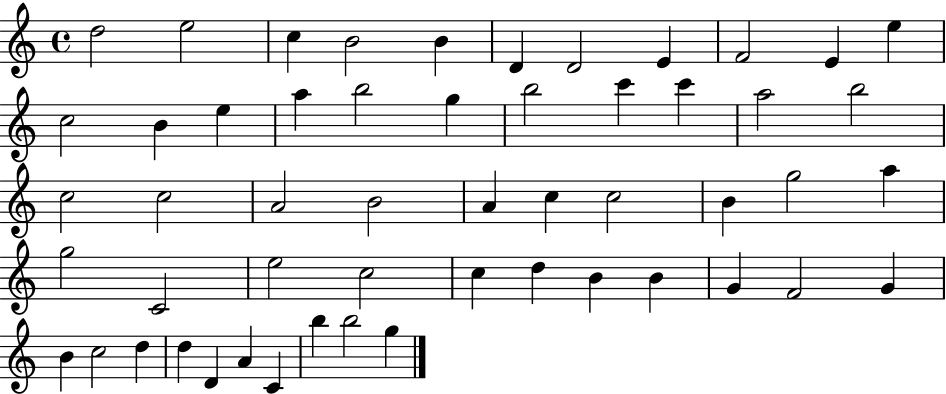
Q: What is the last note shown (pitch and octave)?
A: G5